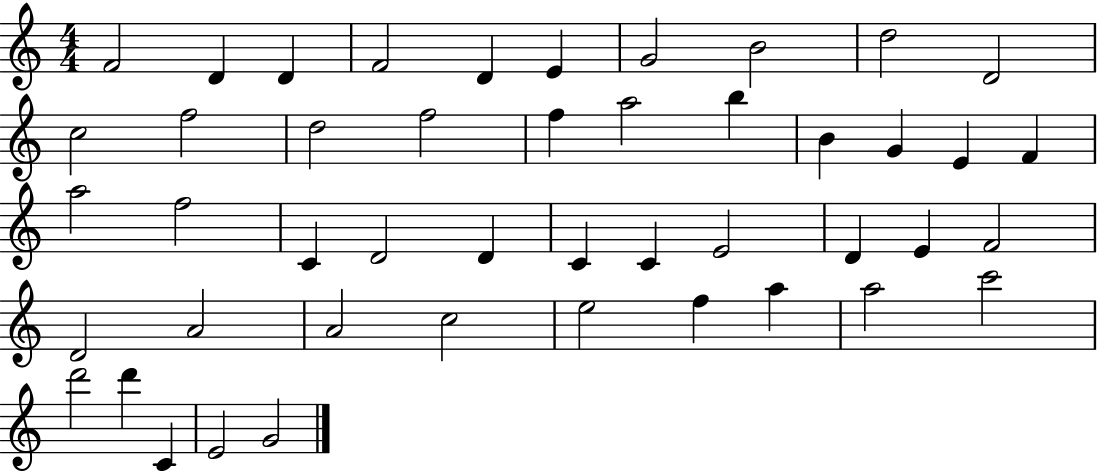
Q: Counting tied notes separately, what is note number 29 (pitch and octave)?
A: E4